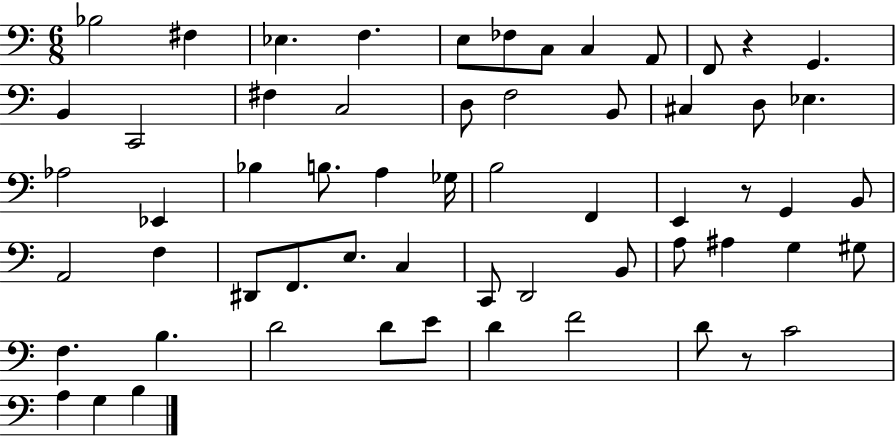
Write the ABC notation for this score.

X:1
T:
M:6/8
L:1/8
K:C clef=bass
_B,4 ^F,2 | _E,3 F,3 | E, _F, C, C,2 A,, | F,, z2 G,,3 |
B,,2 C,,4 | ^F,2 C,4 | D, F,4 B,, | ^C,2 D, _E,3 |
_A,4 _E,,2 | _B,2 =B,3/2 A,2 _G,/2 | B,4 F,,2 | E,,2 z G,,2 B,, |
A,,4 F,2 | ^D,, F,,3/2 E,3/2 C,2 | C,, D,,4 B,, | A, ^A,2 G,2 ^G, |
F,3 B,3 | D4 D E | D2 F4 | D z C4 |
A,2 G,2 B,2 |]